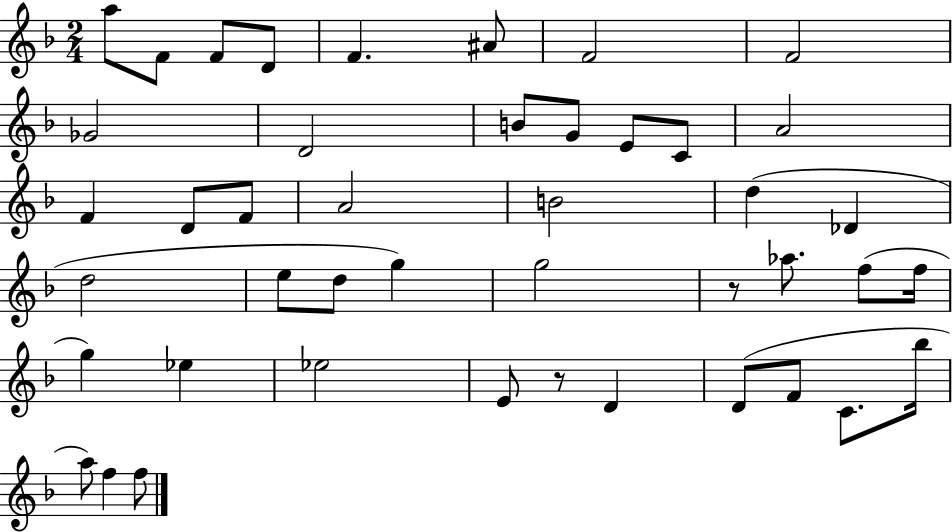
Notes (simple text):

A5/e F4/e F4/e D4/e F4/q. A#4/e F4/h F4/h Gb4/h D4/h B4/e G4/e E4/e C4/e A4/h F4/q D4/e F4/e A4/h B4/h D5/q Db4/q D5/h E5/e D5/e G5/q G5/h R/e Ab5/e. F5/e F5/s G5/q Eb5/q Eb5/h E4/e R/e D4/q D4/e F4/e C4/e. Bb5/s A5/e F5/q F5/e